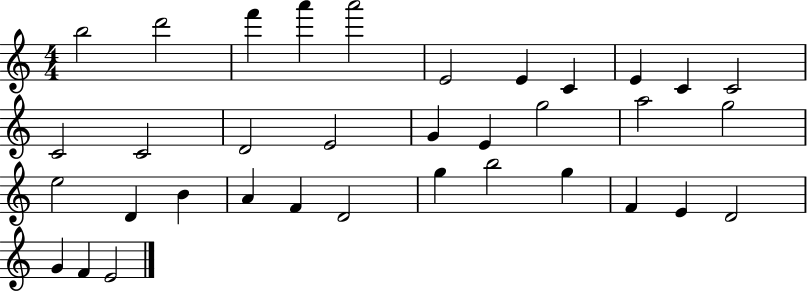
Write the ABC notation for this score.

X:1
T:
M:4/4
L:1/8
K:C
b4 d'4 | f'2 a'2 a'4 | E4 E2 C2 | E2 C2 C4 |
C4 C4 | D4 E4 | G2 E2 g4 | a4 g4 |
e4 D2 B2 | A2 F2 D4 | g2 b4 g2 | F2 E2 D4 |
G2 F2 E4 |]